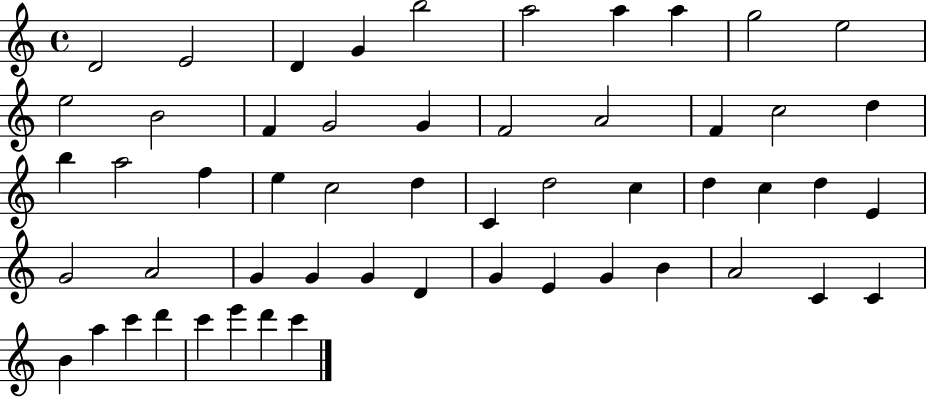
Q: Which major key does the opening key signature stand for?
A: C major